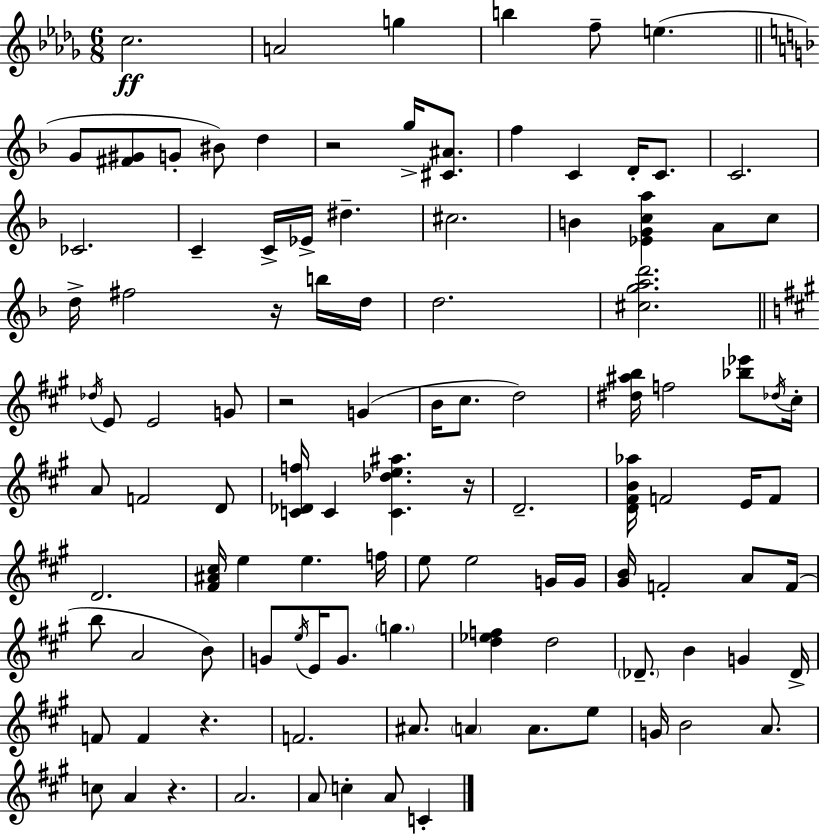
{
  \clef treble
  \numericTimeSignature
  \time 6/8
  \key bes \minor
  c''2.\ff | a'2 g''4 | b''4 f''8-- e''4.( | \bar "||" \break \key d \minor g'8 <fis' gis'>8 g'8-. bis'8) d''4 | r2 g''16-> <cis' ais'>8. | f''4 c'4 d'16-. c'8. | c'2. | \break ces'2. | c'4-- c'16-> ees'16-> dis''4.-- | cis''2. | b'4 <ees' g' c'' a''>4 a'8 c''8 | \break d''16-> fis''2 r16 b''16 d''16 | d''2. | <cis'' g'' a'' d'''>2. | \bar "||" \break \key a \major \acciaccatura { des''16 } e'8 e'2 g'8 | r2 g'4( | b'16 cis''8. d''2) | <dis'' ais'' b''>16 f''2 <bes'' ees'''>8 \acciaccatura { des''16 } cis''16-. | \break a'8 f'2 d'8 | <c' des' f''>16 c'4 <c' des'' e'' ais''>4. r16 | d'2.-- | <d' fis' b' aes''>16 f'2 e'16 f'8 | \break d'2. | <fis' ais' cis''>16 e''4 e''4. f''16 | e''8 e''2 g'16 g'16 | <gis' b'>16 f'2-. a'8 f'16( | \break b''8 a'2 b'8) | g'8 \acciaccatura { e''16 } e'16 g'8. \parenthesize g''4. | <d'' ees'' f''>4 d''2 | \parenthesize des'8.-- b'4 g'4 des'16-> | \break f'8 f'4 r4. | f'2. | ais'8. \parenthesize a'4 a'8. e''8 | g'16 b'2 a'8. | \break c''8 a'4 r4. | a'2. | a'8 c''4-. a'8 c'4-. | \bar "|."
}